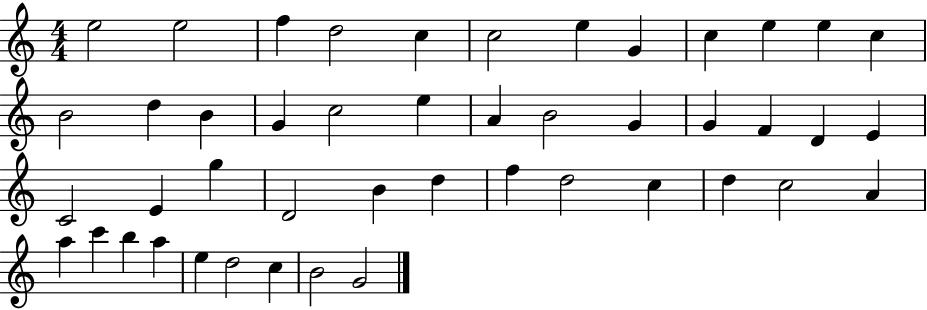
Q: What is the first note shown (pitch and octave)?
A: E5